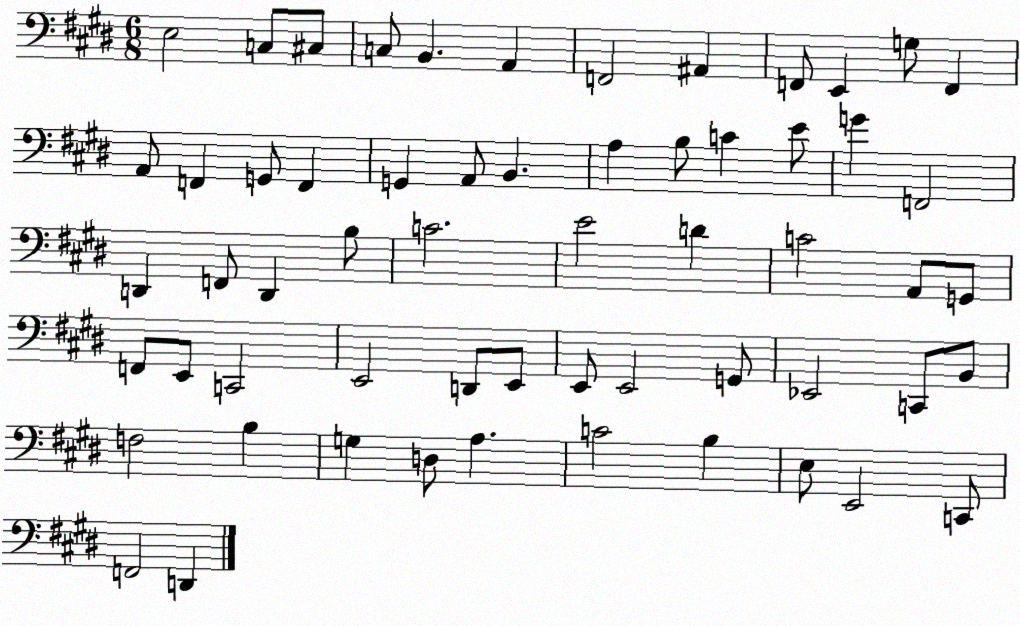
X:1
T:
M:6/8
L:1/8
K:E clef=bass
E,4 =C, ^C, | =C, B,,3 A,,2 | =F,,4 ^A,,2 | =F,, E,,2 =G, =F,,2 |
A,, =F,,2 =G,, =F,,2 | =G,,2 A,, B,,3 | A,2 B, =C2 E | =G2 =F,,4 |
=D,,2 =F,, =D,,2 B, | =C6 | E4 =D2 | =C4 A,, =G,, |
=F,, E,, =C,,4 | E,,4 =D,, E,, | E,, E,,4 =G,, | _E,,4 =C,, B,, |
=F,4 B,2 | =G,2 =D, A,3 | =C4 B,2 | E, E,,4 =C,, |
=F,,4 =D,,2 |]